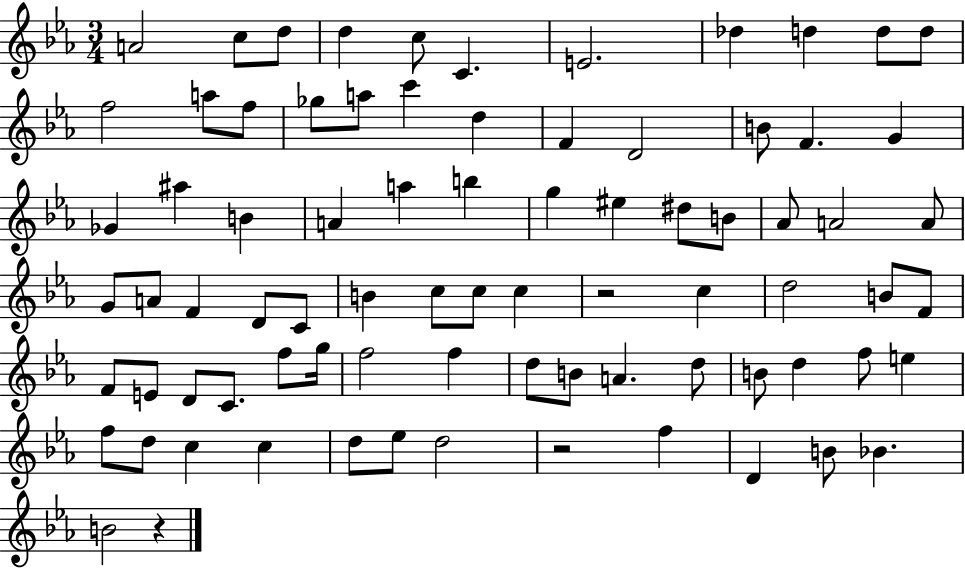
{
  \clef treble
  \numericTimeSignature
  \time 3/4
  \key ees \major
  a'2 c''8 d''8 | d''4 c''8 c'4. | e'2. | des''4 d''4 d''8 d''8 | \break f''2 a''8 f''8 | ges''8 a''8 c'''4 d''4 | f'4 d'2 | b'8 f'4. g'4 | \break ges'4 ais''4 b'4 | a'4 a''4 b''4 | g''4 eis''4 dis''8 b'8 | aes'8 a'2 a'8 | \break g'8 a'8 f'4 d'8 c'8 | b'4 c''8 c''8 c''4 | r2 c''4 | d''2 b'8 f'8 | \break f'8 e'8 d'8 c'8. f''8 g''16 | f''2 f''4 | d''8 b'8 a'4. d''8 | b'8 d''4 f''8 e''4 | \break f''8 d''8 c''4 c''4 | d''8 ees''8 d''2 | r2 f''4 | d'4 b'8 bes'4. | \break b'2 r4 | \bar "|."
}